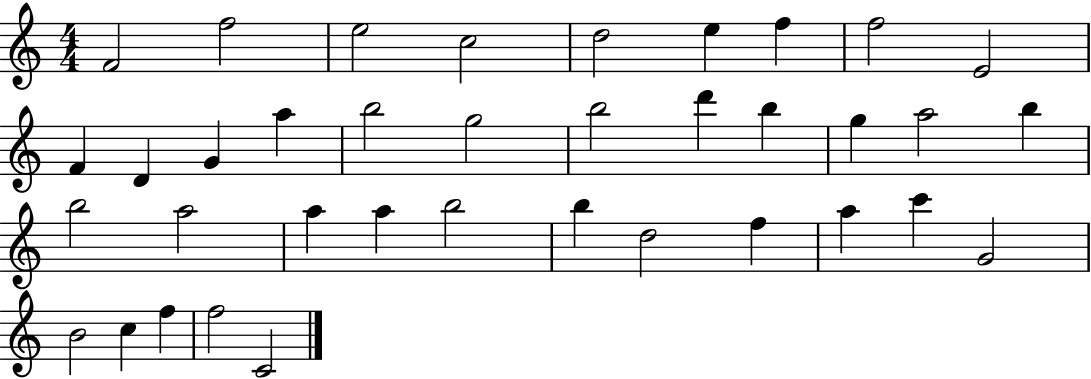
F4/h F5/h E5/h C5/h D5/h E5/q F5/q F5/h E4/h F4/q D4/q G4/q A5/q B5/h G5/h B5/h D6/q B5/q G5/q A5/h B5/q B5/h A5/h A5/q A5/q B5/h B5/q D5/h F5/q A5/q C6/q G4/h B4/h C5/q F5/q F5/h C4/h